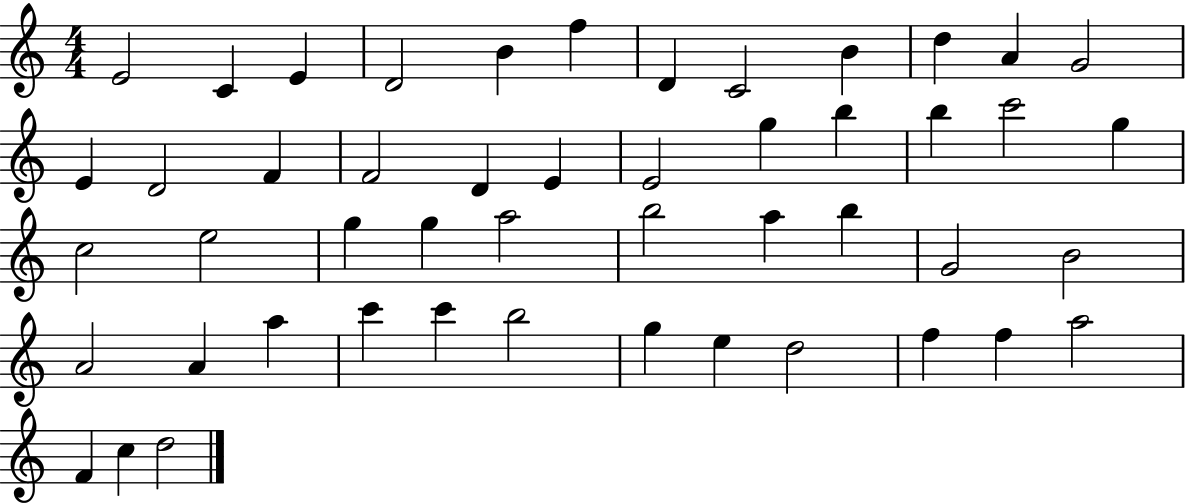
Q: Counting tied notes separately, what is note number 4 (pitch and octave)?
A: D4